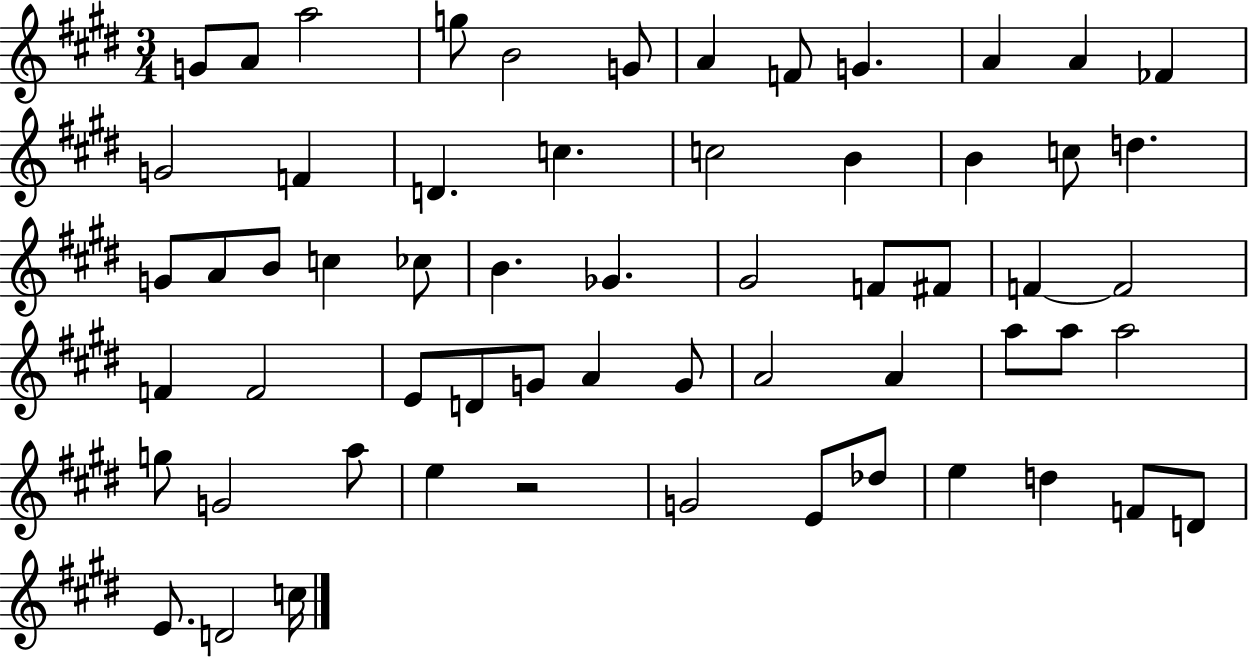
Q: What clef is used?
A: treble